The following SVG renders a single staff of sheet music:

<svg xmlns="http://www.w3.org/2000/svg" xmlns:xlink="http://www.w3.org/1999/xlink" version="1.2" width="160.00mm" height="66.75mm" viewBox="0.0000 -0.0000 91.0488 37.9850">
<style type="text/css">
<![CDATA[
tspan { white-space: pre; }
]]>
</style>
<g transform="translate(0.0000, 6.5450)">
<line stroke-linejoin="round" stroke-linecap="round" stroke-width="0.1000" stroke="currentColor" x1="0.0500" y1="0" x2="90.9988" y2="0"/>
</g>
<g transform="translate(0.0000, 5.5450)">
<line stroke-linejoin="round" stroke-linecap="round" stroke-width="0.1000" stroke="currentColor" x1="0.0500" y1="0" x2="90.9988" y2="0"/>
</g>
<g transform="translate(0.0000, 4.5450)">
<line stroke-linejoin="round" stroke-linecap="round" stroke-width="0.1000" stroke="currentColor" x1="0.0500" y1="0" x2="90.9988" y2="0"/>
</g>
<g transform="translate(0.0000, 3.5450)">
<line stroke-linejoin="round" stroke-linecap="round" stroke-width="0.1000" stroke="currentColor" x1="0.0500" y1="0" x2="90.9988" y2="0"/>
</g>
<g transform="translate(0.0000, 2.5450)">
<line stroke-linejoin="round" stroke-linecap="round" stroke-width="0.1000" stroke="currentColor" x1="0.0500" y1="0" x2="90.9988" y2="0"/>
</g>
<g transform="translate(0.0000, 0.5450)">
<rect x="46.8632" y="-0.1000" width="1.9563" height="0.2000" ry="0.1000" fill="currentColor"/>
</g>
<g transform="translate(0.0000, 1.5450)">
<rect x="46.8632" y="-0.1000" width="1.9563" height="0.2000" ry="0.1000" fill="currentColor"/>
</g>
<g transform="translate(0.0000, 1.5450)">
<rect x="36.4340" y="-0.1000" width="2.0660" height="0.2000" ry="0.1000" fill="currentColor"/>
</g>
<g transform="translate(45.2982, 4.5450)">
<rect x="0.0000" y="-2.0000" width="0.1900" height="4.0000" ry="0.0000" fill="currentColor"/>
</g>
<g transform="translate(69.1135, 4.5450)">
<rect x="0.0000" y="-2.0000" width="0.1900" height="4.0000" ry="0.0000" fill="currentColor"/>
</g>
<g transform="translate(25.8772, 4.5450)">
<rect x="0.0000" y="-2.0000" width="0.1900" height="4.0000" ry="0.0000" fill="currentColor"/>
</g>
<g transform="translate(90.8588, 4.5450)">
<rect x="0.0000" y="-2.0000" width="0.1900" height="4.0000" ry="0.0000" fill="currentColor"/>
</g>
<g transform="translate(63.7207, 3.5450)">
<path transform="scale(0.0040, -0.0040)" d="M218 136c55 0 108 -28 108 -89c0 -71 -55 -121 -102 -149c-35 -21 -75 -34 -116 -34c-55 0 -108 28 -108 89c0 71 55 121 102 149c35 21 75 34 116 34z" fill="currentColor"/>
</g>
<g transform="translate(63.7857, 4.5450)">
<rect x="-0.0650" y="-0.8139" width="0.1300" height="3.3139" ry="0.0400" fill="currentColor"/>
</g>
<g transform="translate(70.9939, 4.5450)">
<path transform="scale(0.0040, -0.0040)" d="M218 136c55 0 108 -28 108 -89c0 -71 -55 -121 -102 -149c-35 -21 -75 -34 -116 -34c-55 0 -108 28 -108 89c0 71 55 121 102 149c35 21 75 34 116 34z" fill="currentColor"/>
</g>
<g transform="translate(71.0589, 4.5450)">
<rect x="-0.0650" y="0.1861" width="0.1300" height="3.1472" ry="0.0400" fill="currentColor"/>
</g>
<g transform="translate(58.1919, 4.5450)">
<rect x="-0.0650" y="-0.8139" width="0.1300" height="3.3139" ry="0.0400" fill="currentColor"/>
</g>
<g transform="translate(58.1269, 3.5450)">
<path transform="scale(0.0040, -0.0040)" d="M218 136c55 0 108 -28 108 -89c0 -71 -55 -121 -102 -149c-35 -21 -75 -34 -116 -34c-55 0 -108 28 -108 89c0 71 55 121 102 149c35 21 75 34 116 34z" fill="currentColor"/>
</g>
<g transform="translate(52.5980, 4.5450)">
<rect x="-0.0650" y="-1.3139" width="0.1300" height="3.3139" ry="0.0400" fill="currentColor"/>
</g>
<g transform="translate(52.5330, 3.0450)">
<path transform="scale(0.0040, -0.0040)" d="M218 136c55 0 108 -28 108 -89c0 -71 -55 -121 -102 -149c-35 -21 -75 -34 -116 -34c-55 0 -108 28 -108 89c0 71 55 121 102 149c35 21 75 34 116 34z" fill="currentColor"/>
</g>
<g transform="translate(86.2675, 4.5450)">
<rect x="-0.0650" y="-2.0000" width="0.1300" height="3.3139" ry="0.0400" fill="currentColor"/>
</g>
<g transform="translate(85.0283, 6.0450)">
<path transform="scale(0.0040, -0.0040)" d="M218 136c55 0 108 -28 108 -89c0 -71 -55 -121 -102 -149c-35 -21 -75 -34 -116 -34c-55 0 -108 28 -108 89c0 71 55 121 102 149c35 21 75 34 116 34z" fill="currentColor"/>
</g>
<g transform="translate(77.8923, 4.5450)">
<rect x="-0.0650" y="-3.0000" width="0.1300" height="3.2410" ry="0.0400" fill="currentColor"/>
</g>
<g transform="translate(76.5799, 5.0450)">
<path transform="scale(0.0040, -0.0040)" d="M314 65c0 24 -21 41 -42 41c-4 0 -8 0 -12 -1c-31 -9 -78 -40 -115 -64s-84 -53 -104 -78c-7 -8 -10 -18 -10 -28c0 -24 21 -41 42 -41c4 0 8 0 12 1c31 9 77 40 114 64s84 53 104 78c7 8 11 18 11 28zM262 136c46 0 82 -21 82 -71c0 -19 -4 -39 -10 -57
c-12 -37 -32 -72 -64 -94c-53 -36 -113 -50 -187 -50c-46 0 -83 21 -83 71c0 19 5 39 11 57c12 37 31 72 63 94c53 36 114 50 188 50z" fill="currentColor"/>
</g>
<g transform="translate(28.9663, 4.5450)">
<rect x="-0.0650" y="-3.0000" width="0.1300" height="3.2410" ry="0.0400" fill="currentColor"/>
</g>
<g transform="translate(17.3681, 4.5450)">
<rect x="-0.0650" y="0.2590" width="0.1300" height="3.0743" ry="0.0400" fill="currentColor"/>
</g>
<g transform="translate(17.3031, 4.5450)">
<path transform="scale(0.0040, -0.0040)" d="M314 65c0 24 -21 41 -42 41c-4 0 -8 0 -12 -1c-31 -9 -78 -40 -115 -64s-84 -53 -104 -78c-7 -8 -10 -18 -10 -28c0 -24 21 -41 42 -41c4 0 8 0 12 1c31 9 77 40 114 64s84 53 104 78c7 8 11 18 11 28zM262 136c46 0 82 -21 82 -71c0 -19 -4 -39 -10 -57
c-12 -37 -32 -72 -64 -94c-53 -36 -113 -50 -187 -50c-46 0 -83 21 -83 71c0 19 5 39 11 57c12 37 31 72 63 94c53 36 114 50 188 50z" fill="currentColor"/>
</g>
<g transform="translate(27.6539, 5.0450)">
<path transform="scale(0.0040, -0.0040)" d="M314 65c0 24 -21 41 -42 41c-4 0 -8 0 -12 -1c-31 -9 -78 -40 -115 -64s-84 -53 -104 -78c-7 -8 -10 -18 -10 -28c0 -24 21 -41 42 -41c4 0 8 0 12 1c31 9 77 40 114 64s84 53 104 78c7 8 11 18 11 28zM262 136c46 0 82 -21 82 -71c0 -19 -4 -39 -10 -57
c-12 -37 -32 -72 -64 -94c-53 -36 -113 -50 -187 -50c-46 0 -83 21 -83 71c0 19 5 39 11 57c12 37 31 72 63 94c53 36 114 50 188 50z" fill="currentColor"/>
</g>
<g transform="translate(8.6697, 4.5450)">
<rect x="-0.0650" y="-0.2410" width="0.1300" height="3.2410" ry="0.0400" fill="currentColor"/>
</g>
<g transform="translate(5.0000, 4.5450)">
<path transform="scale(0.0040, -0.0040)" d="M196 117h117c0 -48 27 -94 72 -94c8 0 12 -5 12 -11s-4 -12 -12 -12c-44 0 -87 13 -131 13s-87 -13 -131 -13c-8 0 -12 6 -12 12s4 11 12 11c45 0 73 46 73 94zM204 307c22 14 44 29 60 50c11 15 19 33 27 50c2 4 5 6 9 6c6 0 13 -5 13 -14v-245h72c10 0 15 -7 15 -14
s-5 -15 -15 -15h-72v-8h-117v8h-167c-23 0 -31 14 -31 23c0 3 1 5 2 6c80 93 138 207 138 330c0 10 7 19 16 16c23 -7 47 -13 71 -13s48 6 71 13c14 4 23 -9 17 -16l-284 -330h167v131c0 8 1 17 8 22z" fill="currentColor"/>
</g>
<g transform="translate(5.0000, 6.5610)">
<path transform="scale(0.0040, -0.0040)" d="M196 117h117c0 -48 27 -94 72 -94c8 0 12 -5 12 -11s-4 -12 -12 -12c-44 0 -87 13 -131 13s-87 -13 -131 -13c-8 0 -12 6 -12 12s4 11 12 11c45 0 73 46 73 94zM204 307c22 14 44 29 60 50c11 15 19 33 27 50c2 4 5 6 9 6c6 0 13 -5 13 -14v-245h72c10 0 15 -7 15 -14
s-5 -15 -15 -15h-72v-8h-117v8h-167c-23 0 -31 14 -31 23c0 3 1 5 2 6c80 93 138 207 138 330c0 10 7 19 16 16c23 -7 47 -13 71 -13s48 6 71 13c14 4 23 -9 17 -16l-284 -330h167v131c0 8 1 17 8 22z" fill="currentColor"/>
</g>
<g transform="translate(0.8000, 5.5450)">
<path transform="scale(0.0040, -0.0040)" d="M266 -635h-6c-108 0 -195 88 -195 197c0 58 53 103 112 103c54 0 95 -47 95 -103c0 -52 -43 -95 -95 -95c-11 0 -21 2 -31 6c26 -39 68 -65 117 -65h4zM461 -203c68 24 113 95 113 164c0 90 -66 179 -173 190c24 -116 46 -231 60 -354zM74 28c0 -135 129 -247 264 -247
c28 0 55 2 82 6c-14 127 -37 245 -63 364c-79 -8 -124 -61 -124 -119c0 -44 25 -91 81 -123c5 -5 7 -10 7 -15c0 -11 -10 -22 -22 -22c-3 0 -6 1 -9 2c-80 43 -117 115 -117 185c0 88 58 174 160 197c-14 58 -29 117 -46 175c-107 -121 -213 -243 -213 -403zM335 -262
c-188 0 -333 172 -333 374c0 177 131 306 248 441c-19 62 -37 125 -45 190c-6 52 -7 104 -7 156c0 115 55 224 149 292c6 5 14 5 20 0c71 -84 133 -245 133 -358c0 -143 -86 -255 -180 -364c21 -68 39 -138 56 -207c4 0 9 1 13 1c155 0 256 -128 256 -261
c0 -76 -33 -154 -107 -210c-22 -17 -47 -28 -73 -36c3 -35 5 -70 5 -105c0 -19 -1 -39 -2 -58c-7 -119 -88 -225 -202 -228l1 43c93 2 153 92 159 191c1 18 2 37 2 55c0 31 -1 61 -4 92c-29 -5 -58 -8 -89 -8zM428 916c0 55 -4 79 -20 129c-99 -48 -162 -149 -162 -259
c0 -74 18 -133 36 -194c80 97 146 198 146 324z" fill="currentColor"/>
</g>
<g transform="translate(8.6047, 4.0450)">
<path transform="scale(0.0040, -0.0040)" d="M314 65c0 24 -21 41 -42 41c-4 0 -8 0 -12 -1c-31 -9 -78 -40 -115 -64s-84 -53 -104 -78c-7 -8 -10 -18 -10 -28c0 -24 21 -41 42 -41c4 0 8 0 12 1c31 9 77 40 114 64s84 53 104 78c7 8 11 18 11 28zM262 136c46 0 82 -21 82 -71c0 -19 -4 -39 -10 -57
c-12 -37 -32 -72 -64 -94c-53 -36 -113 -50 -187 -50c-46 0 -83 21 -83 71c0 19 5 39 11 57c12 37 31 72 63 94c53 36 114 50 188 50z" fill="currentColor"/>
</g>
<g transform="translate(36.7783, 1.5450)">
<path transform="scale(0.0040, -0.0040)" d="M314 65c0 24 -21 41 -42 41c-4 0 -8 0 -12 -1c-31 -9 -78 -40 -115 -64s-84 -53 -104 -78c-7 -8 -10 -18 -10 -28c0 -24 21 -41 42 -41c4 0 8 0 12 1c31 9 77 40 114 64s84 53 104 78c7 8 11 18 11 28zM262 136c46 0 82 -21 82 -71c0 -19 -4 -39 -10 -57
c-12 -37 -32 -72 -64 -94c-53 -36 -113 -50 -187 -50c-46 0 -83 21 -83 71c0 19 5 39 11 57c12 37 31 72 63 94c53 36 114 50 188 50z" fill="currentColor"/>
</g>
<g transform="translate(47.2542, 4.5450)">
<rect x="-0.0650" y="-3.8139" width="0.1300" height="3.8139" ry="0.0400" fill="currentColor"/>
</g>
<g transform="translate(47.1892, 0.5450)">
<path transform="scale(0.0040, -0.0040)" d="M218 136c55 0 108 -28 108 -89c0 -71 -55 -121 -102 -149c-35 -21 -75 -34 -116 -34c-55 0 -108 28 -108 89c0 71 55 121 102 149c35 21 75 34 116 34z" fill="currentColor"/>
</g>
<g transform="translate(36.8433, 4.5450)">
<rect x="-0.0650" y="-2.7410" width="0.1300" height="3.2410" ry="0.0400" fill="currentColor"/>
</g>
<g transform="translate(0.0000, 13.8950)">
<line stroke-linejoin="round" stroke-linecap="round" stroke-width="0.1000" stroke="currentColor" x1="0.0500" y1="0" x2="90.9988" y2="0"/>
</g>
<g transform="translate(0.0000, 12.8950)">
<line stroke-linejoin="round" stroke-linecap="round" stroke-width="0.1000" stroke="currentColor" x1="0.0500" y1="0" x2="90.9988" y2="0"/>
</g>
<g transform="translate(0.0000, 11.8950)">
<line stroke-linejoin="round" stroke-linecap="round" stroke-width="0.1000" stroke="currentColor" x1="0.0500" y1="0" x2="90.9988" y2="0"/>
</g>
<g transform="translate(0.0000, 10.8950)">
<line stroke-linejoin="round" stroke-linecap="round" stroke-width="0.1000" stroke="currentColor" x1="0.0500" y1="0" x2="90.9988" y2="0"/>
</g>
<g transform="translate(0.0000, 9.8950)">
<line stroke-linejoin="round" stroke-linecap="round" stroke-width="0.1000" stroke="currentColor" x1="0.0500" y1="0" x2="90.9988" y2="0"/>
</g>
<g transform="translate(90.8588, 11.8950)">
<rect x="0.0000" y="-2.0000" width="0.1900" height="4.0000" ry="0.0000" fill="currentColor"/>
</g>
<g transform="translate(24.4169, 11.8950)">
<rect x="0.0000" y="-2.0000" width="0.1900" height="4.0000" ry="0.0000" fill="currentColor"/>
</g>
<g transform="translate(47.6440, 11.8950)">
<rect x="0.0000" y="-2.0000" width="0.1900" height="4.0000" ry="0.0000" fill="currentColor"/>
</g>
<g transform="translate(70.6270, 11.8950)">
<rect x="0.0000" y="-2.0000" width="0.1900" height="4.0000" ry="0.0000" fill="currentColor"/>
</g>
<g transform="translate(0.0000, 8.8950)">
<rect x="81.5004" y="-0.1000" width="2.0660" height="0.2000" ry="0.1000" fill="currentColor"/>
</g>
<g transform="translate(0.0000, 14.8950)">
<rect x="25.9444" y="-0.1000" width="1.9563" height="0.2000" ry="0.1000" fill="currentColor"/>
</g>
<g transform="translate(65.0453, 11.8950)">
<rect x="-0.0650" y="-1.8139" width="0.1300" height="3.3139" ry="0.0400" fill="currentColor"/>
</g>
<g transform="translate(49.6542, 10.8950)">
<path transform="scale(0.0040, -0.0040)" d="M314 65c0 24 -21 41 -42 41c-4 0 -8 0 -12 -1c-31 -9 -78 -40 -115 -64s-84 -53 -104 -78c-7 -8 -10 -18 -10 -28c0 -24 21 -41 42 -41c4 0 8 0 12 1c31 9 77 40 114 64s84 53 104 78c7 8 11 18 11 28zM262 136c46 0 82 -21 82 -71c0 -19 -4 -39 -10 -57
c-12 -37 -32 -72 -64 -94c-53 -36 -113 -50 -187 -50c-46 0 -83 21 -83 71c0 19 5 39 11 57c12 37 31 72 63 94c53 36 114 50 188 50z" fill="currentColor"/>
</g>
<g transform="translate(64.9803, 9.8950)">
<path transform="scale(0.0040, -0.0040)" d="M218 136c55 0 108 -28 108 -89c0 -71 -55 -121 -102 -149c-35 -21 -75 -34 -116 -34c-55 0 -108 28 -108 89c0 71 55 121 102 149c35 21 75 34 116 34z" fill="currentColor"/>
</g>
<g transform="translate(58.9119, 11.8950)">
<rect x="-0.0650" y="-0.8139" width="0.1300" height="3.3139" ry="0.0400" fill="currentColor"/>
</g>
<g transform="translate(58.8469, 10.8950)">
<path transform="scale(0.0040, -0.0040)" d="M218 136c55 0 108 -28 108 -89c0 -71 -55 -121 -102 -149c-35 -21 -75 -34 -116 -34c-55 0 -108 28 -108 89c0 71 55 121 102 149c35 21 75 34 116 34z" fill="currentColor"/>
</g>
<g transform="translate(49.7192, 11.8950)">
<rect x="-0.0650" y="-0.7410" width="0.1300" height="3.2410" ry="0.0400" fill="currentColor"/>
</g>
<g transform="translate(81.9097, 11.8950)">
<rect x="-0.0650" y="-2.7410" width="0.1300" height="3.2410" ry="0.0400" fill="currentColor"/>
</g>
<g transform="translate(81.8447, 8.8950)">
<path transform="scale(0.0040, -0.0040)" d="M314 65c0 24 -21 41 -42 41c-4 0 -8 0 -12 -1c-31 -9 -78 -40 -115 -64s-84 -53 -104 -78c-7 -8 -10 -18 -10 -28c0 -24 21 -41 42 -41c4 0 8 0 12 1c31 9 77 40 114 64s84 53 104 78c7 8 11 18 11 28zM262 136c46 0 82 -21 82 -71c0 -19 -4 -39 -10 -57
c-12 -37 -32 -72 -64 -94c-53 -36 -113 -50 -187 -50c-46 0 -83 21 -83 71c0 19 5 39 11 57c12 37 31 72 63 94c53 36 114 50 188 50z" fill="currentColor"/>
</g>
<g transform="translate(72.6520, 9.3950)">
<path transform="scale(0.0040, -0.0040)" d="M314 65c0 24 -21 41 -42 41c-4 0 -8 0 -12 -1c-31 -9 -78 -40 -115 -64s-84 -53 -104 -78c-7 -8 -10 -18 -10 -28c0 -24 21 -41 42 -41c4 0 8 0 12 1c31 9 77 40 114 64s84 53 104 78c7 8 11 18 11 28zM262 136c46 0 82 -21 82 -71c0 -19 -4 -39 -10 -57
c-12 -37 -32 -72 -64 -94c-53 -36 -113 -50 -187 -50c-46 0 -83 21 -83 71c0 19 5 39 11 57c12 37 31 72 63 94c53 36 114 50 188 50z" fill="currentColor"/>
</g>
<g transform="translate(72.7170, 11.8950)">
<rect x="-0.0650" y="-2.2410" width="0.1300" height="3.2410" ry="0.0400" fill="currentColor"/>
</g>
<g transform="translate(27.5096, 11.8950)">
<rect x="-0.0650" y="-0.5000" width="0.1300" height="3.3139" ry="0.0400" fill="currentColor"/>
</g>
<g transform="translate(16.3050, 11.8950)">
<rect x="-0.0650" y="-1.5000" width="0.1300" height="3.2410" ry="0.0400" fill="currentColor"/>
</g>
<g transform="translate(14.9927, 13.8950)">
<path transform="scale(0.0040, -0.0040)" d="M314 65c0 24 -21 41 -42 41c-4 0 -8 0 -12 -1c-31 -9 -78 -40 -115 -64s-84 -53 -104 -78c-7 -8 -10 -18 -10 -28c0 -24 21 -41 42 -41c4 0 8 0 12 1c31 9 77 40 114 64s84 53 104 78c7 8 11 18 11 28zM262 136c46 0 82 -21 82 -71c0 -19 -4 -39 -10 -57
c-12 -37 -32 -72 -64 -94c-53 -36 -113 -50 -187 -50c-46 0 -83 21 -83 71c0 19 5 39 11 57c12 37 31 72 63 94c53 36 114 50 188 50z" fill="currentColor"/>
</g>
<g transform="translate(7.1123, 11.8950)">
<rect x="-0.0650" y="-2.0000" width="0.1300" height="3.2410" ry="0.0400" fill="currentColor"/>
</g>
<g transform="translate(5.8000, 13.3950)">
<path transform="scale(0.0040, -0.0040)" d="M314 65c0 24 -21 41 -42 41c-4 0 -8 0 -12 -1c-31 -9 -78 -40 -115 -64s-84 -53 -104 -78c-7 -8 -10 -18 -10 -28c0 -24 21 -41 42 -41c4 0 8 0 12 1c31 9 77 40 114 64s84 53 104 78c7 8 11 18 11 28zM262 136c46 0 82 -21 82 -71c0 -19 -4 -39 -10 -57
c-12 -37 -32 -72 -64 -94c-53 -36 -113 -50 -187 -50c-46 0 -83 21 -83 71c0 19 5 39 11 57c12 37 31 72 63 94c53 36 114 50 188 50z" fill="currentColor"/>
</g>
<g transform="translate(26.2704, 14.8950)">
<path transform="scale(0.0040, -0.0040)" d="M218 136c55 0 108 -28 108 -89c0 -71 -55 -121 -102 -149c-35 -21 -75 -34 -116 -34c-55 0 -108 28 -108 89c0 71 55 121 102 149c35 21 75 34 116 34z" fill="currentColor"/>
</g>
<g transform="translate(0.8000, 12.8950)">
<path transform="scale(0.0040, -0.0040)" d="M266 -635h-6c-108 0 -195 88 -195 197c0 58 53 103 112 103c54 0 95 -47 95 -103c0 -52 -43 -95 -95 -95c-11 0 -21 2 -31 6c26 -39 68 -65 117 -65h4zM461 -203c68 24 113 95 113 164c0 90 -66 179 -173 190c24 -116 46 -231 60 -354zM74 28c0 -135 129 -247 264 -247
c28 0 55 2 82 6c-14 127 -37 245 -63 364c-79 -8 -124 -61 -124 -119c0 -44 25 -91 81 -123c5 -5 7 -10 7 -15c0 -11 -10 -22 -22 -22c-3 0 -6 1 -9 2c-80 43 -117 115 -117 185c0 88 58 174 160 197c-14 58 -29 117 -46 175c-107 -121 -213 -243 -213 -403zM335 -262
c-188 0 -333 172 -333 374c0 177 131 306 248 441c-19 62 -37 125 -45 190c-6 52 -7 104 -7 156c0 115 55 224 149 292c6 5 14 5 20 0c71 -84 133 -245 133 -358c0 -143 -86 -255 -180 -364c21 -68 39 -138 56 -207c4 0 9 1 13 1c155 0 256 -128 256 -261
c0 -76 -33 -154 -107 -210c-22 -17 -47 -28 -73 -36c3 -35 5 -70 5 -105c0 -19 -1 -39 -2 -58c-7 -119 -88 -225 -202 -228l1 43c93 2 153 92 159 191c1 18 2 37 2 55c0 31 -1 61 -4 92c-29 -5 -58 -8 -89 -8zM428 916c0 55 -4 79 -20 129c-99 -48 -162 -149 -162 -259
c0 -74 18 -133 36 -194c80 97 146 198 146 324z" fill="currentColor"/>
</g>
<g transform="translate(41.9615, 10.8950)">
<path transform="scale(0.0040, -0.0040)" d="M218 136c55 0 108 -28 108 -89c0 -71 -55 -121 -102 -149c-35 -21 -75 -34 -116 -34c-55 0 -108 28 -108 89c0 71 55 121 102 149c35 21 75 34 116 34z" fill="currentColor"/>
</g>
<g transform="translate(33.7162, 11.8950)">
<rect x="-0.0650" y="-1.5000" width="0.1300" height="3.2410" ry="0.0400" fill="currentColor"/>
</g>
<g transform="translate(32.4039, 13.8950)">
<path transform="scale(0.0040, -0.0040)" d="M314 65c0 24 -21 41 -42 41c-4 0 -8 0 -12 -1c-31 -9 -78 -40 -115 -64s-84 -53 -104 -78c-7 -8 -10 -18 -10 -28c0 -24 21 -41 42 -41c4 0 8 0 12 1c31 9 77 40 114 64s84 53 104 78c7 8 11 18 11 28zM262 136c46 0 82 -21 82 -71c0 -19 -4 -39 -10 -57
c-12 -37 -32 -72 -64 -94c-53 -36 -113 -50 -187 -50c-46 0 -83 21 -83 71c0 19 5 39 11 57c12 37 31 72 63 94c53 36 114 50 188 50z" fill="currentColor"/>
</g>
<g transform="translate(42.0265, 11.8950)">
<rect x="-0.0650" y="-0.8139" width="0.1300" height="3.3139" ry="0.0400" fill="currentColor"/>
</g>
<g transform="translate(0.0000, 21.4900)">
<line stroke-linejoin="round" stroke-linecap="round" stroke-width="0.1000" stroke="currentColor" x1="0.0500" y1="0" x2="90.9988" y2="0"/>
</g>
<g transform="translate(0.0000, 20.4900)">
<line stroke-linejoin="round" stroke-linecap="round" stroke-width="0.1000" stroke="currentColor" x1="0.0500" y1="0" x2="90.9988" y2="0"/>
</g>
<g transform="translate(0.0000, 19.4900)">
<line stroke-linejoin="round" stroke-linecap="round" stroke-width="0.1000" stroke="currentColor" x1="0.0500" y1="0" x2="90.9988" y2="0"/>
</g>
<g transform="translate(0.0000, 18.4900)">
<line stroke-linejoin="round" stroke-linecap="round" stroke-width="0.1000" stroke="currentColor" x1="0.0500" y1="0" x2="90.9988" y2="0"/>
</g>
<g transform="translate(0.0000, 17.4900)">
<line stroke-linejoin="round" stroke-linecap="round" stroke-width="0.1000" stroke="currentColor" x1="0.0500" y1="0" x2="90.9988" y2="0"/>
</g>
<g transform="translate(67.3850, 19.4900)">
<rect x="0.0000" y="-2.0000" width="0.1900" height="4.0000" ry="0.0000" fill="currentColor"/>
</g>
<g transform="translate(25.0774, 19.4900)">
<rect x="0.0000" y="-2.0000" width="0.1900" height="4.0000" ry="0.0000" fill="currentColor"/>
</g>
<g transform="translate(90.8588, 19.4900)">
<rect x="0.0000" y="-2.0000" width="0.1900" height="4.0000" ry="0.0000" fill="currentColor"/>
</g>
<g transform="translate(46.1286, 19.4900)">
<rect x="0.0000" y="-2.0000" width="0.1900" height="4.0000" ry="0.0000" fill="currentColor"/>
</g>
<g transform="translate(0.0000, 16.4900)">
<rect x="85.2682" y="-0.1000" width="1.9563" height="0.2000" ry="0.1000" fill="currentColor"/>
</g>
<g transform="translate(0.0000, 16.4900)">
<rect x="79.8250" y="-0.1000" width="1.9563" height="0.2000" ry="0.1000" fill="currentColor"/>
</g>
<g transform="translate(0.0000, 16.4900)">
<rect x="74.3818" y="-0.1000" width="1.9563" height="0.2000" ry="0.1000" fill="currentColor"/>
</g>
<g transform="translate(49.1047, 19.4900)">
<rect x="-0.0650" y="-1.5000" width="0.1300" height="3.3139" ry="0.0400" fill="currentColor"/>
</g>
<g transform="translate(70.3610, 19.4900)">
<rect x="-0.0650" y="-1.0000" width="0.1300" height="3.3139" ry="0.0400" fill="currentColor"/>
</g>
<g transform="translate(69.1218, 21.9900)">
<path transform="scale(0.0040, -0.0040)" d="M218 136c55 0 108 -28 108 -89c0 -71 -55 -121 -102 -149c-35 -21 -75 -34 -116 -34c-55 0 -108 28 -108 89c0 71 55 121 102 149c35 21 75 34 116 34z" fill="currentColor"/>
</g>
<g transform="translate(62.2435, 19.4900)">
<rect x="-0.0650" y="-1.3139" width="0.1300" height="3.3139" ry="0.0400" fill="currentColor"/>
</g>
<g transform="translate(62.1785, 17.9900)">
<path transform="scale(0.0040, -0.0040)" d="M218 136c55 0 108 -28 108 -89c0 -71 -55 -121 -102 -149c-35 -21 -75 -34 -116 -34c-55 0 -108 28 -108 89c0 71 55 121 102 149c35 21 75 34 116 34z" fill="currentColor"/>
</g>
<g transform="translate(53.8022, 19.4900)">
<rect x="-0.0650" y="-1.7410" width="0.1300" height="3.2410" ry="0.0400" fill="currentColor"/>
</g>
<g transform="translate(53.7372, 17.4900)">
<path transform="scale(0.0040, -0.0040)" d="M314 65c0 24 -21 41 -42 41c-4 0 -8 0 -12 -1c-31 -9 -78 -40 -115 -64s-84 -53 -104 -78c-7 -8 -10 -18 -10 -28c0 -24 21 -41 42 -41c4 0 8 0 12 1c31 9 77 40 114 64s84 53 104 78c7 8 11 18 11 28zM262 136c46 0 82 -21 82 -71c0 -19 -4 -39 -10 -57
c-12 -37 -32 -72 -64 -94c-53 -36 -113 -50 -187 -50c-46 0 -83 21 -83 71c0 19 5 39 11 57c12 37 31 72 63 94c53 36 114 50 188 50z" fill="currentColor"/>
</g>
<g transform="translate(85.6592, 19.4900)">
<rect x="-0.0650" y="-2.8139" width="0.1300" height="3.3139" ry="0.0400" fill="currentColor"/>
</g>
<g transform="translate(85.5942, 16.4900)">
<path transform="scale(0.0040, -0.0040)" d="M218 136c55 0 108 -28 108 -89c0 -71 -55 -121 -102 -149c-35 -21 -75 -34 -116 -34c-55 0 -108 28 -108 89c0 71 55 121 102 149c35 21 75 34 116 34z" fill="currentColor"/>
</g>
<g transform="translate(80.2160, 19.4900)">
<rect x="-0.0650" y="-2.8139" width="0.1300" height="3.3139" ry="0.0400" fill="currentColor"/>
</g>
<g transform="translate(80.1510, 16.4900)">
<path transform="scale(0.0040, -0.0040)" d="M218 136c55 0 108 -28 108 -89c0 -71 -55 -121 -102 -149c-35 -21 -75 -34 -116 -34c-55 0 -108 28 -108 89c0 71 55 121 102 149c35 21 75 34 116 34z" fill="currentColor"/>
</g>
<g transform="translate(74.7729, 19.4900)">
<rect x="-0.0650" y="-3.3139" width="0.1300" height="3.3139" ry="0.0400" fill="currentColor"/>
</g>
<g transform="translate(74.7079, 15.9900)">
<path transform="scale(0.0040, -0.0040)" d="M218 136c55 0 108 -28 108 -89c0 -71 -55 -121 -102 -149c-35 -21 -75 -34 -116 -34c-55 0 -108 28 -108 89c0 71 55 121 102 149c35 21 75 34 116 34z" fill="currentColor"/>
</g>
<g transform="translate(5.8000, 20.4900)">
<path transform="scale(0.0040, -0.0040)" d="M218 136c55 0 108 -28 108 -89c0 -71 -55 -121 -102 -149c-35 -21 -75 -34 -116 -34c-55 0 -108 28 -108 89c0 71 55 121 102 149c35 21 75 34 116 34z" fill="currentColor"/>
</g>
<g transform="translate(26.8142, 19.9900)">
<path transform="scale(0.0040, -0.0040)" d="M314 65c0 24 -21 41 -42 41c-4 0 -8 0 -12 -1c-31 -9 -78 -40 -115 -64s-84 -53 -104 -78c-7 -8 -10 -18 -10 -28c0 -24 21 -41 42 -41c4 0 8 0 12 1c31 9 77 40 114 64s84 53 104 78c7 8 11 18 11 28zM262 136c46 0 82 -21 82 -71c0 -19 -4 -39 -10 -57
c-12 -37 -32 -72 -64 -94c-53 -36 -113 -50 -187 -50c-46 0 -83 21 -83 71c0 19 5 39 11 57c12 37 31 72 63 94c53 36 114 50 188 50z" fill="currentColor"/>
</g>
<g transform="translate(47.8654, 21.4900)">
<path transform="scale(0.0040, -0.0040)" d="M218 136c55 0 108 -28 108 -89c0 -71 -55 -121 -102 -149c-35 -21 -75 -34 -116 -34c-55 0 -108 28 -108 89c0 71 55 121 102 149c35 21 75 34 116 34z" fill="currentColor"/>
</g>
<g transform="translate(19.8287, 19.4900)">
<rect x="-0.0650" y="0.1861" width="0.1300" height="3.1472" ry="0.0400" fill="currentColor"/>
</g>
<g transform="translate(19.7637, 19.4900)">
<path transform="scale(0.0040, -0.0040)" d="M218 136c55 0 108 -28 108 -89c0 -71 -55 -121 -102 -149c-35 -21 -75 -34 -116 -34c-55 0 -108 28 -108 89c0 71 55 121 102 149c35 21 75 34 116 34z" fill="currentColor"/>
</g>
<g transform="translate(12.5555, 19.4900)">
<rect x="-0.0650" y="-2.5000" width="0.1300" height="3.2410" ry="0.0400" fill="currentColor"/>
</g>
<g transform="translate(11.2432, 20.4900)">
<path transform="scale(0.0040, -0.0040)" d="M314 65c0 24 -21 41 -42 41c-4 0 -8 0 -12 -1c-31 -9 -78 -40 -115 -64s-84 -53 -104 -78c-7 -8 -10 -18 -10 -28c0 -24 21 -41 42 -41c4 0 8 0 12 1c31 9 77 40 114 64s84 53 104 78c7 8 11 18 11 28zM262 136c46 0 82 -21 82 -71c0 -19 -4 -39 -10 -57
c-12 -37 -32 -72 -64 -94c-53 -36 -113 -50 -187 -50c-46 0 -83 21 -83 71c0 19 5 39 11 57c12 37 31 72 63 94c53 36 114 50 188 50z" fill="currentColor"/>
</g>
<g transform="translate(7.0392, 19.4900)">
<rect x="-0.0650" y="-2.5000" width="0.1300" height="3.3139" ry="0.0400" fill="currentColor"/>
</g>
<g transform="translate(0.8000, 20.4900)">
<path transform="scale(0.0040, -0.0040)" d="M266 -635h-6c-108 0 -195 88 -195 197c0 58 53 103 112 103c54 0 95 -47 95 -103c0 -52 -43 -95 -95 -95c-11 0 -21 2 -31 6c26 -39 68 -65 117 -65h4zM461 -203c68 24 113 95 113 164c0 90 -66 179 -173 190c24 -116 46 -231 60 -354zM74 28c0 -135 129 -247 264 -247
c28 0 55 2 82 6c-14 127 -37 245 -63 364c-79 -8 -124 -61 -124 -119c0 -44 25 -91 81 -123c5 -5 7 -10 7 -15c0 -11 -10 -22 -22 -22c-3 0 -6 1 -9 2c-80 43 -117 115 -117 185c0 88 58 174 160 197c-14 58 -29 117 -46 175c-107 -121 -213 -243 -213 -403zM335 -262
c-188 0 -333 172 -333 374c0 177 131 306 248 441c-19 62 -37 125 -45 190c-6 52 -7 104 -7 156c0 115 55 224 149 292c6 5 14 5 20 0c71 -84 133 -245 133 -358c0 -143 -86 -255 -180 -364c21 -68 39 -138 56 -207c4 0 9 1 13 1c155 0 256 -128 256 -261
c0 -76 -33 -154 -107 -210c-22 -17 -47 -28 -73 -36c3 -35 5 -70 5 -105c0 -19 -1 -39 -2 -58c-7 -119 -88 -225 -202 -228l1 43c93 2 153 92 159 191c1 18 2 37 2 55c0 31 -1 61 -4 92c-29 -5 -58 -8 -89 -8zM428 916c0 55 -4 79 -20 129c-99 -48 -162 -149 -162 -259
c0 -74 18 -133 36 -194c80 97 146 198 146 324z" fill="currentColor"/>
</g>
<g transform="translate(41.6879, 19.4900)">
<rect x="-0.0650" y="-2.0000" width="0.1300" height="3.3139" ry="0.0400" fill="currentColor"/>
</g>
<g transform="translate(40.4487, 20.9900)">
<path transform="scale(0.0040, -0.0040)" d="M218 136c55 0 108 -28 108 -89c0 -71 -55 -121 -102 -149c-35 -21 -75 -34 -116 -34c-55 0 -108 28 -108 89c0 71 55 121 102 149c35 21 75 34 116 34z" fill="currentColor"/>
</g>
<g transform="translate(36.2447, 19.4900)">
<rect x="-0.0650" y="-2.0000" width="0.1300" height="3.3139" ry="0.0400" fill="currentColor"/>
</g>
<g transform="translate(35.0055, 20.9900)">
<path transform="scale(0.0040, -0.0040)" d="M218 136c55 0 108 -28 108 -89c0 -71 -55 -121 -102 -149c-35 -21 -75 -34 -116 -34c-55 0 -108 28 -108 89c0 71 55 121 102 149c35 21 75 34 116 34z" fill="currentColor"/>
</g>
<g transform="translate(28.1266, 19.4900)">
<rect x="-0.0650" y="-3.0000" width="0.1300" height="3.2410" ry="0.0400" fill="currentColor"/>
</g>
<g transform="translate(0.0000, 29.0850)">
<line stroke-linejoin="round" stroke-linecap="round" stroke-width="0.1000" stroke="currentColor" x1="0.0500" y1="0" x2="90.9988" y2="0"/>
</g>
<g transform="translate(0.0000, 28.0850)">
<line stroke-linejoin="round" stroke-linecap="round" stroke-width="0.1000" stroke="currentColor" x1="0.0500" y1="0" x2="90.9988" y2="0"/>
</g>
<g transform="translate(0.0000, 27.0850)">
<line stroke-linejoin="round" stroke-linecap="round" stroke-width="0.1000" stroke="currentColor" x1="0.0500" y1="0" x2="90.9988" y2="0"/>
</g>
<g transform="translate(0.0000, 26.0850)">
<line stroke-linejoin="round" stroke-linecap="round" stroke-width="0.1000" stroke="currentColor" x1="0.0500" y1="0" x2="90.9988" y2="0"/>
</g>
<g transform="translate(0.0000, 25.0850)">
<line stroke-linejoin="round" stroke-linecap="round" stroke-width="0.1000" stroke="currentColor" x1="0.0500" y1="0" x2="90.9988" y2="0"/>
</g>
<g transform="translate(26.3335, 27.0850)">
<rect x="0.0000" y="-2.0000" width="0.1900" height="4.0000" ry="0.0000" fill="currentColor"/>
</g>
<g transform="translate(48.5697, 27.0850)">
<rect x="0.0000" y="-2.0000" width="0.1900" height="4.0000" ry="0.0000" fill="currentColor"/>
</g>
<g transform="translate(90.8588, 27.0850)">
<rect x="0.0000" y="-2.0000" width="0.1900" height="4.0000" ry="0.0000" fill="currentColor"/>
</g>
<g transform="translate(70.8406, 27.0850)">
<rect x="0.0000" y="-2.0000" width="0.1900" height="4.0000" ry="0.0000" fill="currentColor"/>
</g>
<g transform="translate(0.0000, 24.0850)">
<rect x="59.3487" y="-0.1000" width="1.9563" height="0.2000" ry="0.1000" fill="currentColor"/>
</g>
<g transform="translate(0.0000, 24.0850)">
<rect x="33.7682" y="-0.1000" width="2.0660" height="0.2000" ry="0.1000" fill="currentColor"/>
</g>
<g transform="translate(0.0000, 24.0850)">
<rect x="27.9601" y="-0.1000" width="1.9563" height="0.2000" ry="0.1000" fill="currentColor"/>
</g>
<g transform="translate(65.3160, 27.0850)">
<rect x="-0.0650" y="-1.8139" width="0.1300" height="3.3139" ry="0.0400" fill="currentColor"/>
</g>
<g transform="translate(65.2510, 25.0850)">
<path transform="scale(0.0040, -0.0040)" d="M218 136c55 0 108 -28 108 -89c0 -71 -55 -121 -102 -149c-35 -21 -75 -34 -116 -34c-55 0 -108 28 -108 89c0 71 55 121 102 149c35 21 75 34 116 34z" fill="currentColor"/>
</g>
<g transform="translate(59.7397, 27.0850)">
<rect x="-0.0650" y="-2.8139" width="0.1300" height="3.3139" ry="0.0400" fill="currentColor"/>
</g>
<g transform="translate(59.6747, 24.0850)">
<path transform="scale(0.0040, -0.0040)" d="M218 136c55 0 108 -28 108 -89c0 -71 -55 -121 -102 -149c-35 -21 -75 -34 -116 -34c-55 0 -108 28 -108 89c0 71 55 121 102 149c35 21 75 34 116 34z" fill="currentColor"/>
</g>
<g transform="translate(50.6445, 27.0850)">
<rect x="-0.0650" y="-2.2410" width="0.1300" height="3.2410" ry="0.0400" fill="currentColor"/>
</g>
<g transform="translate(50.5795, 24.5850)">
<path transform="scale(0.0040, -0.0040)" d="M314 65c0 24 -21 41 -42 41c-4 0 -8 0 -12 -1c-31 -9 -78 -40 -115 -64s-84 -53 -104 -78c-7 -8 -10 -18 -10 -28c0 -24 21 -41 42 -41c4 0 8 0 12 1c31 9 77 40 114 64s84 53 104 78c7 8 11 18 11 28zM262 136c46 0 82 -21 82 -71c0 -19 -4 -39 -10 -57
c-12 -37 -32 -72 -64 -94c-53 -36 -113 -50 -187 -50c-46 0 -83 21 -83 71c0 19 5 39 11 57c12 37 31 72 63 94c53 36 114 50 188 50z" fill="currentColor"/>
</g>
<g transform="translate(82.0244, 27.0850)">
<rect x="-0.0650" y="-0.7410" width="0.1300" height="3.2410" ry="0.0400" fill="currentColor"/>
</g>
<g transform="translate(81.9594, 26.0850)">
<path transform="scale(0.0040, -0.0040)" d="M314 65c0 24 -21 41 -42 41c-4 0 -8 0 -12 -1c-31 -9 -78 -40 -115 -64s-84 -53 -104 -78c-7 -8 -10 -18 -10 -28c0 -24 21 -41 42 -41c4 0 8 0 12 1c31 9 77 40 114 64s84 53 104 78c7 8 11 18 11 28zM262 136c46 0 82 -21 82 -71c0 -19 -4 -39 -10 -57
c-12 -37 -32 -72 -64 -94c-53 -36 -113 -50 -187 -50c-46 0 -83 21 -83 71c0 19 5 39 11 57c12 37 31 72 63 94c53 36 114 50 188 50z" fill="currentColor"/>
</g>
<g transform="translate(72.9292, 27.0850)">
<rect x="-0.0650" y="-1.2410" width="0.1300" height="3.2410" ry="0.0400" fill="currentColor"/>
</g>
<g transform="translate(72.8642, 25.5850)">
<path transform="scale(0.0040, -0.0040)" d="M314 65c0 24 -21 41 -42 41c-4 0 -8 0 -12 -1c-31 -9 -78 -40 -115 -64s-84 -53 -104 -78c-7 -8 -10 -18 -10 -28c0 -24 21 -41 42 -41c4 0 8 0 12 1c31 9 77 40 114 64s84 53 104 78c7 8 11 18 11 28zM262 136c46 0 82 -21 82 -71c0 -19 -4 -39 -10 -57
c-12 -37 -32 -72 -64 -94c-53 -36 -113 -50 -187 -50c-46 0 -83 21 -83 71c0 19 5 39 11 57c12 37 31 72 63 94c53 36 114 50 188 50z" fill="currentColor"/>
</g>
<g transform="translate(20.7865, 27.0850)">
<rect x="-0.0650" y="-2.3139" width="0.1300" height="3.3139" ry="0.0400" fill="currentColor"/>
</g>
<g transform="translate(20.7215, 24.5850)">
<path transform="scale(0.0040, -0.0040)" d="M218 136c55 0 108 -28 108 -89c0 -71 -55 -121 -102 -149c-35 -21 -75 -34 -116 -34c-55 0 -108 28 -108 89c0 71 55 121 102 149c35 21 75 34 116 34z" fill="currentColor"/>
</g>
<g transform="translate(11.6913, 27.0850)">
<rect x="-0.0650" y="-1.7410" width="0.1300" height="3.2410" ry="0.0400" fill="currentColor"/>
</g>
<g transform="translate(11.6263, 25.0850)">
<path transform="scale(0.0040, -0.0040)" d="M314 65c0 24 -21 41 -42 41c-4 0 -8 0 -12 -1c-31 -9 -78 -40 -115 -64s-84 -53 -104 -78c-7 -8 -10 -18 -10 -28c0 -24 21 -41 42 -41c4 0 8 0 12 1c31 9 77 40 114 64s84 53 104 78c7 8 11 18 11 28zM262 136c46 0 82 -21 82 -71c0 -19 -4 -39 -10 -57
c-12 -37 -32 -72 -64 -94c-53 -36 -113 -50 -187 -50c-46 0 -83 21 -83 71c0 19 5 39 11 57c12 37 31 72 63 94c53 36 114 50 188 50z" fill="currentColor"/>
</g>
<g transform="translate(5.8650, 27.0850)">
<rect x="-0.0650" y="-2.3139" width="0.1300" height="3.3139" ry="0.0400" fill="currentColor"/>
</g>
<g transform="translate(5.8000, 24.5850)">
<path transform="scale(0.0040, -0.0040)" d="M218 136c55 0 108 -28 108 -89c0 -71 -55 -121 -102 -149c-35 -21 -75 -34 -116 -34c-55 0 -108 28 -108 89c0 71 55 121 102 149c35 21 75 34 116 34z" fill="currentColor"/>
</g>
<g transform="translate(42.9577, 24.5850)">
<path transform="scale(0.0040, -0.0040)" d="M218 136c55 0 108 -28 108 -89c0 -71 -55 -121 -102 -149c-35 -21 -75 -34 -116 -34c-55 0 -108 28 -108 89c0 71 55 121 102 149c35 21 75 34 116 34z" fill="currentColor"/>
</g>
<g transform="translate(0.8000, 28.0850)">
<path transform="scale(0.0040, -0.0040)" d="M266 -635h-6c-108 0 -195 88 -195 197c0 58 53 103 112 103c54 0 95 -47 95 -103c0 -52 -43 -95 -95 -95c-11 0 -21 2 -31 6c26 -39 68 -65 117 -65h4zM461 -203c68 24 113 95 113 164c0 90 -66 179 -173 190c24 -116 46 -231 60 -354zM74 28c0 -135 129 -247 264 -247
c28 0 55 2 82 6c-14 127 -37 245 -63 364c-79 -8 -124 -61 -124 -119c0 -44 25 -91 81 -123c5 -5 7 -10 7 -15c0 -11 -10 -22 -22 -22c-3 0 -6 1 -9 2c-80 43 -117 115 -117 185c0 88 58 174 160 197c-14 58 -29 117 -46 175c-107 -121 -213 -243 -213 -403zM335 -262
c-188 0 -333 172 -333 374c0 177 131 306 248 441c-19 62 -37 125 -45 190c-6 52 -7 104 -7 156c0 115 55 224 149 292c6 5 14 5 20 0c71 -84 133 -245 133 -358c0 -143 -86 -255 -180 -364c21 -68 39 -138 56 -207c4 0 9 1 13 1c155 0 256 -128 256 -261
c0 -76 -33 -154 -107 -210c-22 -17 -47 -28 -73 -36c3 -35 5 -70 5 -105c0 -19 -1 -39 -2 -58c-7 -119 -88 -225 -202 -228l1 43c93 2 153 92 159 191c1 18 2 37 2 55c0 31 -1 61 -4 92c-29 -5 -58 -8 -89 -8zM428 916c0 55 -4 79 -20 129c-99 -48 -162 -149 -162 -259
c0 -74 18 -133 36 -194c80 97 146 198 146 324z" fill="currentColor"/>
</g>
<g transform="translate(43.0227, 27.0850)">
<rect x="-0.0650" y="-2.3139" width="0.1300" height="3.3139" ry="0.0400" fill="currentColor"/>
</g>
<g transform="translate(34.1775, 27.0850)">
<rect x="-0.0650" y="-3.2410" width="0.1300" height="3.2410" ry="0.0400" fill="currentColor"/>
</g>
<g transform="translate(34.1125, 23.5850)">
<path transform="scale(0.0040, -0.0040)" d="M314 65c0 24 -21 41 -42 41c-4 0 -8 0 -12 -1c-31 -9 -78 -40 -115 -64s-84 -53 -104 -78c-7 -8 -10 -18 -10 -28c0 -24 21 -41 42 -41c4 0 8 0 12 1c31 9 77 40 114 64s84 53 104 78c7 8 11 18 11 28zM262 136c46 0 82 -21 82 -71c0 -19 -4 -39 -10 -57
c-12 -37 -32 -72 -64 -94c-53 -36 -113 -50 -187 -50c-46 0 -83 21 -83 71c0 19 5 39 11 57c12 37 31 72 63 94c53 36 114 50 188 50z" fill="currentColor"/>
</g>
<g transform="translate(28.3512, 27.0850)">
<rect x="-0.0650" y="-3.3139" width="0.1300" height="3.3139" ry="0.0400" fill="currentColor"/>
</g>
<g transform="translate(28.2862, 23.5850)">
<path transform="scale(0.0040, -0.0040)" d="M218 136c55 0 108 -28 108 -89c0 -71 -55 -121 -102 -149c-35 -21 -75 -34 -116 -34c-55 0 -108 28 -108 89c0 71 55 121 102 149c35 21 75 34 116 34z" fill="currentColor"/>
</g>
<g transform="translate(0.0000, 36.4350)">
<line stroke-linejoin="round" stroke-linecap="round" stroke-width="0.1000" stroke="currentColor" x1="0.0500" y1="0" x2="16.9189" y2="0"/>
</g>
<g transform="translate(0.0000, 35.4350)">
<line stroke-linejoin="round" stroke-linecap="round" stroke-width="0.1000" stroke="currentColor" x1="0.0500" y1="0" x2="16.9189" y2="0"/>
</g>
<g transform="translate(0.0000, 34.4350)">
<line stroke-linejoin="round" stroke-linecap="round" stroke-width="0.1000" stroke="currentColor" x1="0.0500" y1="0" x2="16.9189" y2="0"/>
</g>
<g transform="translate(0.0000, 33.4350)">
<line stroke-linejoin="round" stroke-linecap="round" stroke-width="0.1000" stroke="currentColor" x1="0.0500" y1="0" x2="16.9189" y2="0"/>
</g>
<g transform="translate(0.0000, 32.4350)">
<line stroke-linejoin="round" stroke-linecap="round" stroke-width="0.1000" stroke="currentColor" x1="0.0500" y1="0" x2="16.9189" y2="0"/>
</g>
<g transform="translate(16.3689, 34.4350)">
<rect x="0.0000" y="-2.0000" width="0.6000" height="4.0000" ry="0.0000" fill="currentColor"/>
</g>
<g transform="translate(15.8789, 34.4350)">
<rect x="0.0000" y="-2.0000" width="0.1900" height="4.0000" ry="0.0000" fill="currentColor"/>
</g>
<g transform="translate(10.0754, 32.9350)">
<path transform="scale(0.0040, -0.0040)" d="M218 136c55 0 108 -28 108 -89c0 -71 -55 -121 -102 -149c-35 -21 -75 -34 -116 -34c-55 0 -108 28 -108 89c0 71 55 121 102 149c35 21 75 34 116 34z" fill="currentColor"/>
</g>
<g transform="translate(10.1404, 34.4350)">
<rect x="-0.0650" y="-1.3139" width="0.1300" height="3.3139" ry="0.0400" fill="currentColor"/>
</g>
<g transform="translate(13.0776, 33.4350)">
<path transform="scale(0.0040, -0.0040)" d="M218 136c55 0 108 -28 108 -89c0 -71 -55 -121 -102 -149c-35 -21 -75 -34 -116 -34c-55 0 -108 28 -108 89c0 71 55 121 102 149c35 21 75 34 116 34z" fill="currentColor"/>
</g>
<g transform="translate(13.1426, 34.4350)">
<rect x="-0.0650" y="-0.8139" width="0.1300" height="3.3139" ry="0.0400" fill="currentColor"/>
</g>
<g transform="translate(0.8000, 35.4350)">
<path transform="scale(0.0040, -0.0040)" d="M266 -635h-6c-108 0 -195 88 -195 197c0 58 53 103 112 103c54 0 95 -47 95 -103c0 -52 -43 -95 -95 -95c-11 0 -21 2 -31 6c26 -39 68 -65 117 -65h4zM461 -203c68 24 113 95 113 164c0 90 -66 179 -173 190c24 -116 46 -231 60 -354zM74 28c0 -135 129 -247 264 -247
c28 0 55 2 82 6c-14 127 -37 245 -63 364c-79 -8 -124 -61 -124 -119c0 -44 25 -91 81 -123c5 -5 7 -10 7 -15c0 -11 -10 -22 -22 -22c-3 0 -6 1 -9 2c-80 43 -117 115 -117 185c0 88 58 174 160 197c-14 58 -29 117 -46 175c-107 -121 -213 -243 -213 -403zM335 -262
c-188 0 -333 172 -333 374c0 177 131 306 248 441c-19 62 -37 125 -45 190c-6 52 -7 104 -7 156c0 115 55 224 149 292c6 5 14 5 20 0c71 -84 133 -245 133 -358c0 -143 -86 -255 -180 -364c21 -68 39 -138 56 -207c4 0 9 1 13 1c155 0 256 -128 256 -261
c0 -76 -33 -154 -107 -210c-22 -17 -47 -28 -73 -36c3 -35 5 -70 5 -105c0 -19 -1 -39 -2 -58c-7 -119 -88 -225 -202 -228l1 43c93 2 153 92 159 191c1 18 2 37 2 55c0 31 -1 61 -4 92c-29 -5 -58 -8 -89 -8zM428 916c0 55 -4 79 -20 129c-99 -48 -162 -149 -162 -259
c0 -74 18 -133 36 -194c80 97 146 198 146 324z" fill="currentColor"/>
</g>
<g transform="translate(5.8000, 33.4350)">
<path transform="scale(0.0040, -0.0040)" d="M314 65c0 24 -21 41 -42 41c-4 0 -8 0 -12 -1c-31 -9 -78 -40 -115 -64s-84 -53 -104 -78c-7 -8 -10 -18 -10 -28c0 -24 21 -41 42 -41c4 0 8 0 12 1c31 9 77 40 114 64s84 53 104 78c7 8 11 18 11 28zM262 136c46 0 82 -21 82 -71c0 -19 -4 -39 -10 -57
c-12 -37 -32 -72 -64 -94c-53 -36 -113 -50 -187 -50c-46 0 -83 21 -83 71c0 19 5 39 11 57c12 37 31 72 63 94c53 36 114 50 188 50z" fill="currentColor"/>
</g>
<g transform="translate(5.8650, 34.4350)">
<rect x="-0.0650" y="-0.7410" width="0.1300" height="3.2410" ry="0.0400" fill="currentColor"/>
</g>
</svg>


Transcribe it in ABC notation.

X:1
T:
M:4/4
L:1/8
K:C
c4 B4 | A4 a4 | c'2 e2 d2 d2 | B2 A4 F2 |
F4 E4 | C2 E4 d2 | d4 d2 f2 | g4 a4 |
G2 G4 B2 | A4 F2 F2 | E2 f4 e2 | D2 b2 a2 a2 |
g2 f4 g2 | b2 b4 g2 | g4 a2 f2 | e4 d4 |
d4 e2 d2 |]